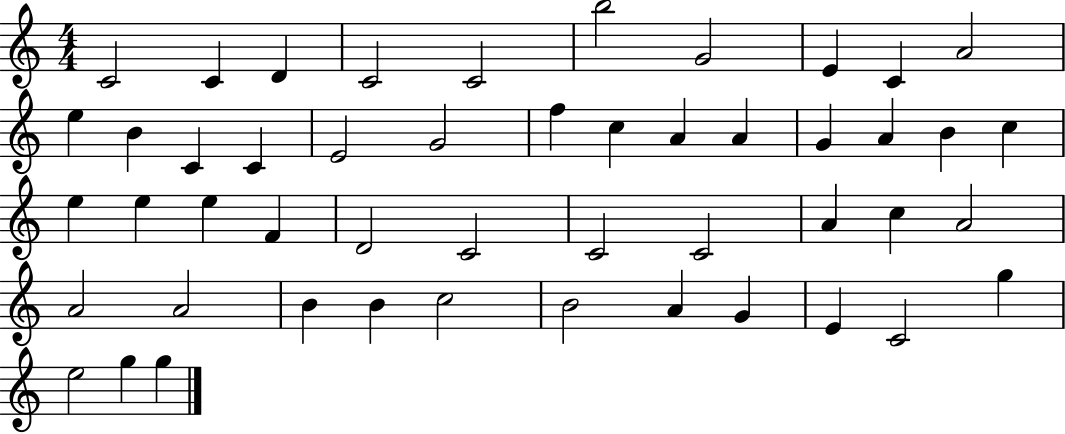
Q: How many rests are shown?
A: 0